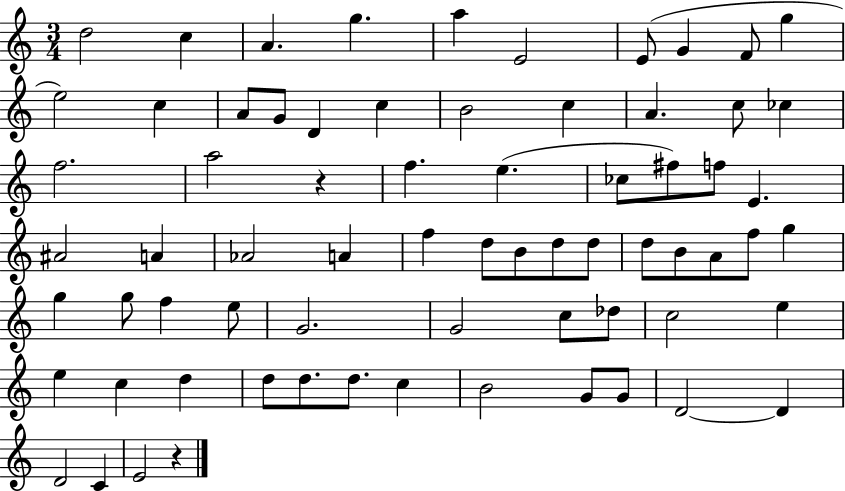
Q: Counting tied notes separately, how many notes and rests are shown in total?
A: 70